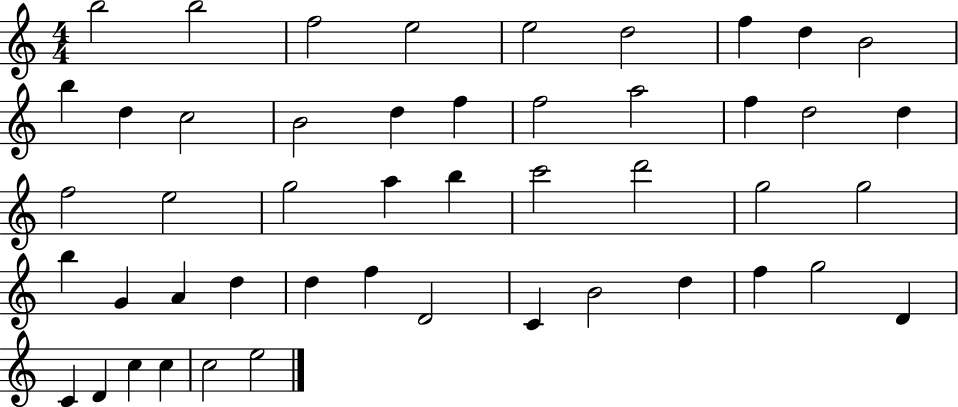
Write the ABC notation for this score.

X:1
T:
M:4/4
L:1/8
K:C
b4 b4 | f4 e4 | e4 d4 | f2 d2 B4 |
b2 d2 c4 | B4 d2 f2 | f4 a4 | f2 d4 d2 |
f4 e4 | g4 a2 b2 | c'4 d'4 | g4 g4 |
b2 G2 A2 d2 | d2 f2 D4 | C2 B4 d2 | f2 g4 D2 |
C2 D2 c2 c2 | c4 e4 |]